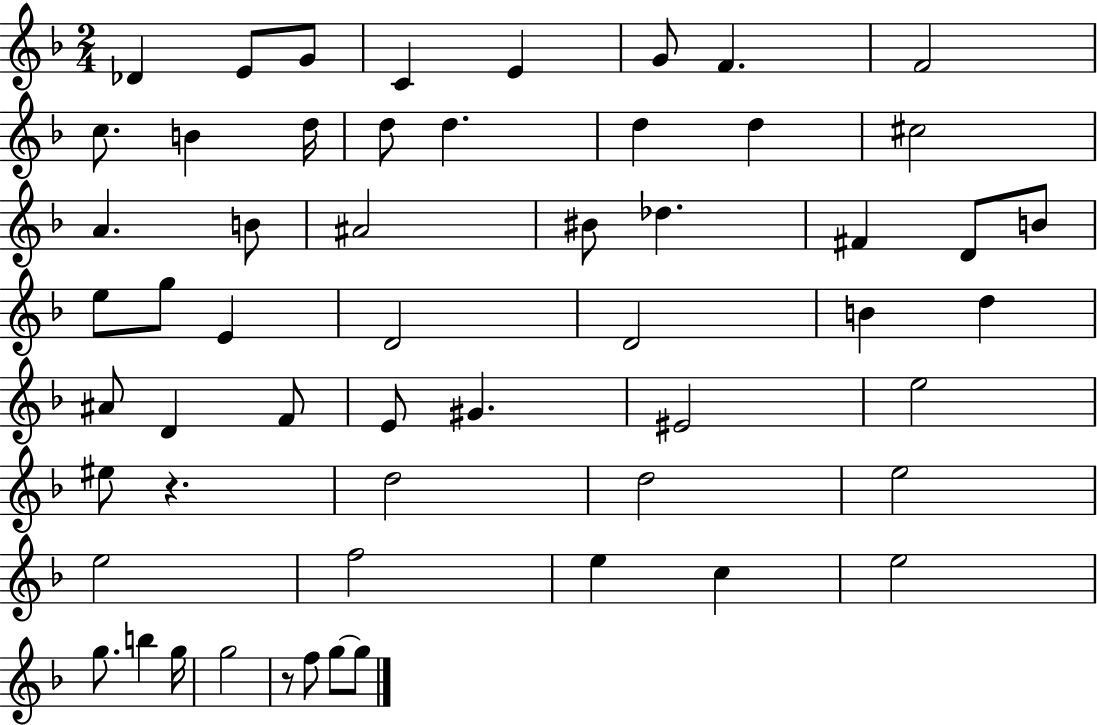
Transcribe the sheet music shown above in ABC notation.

X:1
T:
M:2/4
L:1/8
K:F
_D2 E G | C2 E2 | G F3 | F4 |
c3/2 =B2 d/2 | d d3 | d2 d2 | ^c4 |
A3 =B | ^A4 | ^B _d3 | ^F2 D =B |
e g E2 | D4 | D4 | =B2 d2 |
^A D2 F | E ^G3 | ^E4 | e4 |
^e z3 | d4 | d4 | e4 |
e4 | f4 | e2 c2 | e4 |
g3/2 =b2 g/2 | g4 | z f g- g |]